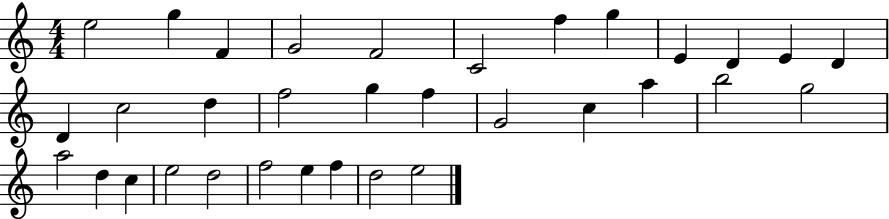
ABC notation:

X:1
T:
M:4/4
L:1/8
K:C
e4 g2 F2 | G4 F4 | C4 f2 g2 | E2 D2 E2 D2 |
D2 c4 d2 | f4 g2 f2 | G4 c2 a2 | b4 g4 |
a4 d2 c2 | e4 d4 | f4 e2 f2 | d4 e4 |]